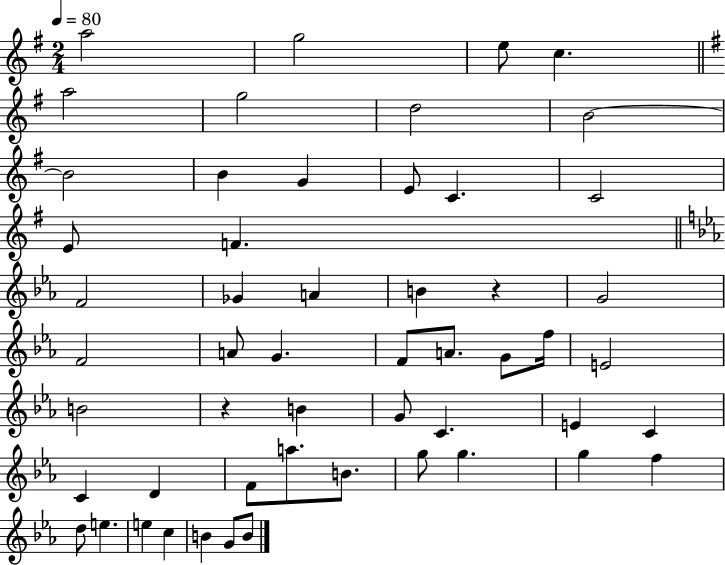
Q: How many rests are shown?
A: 2